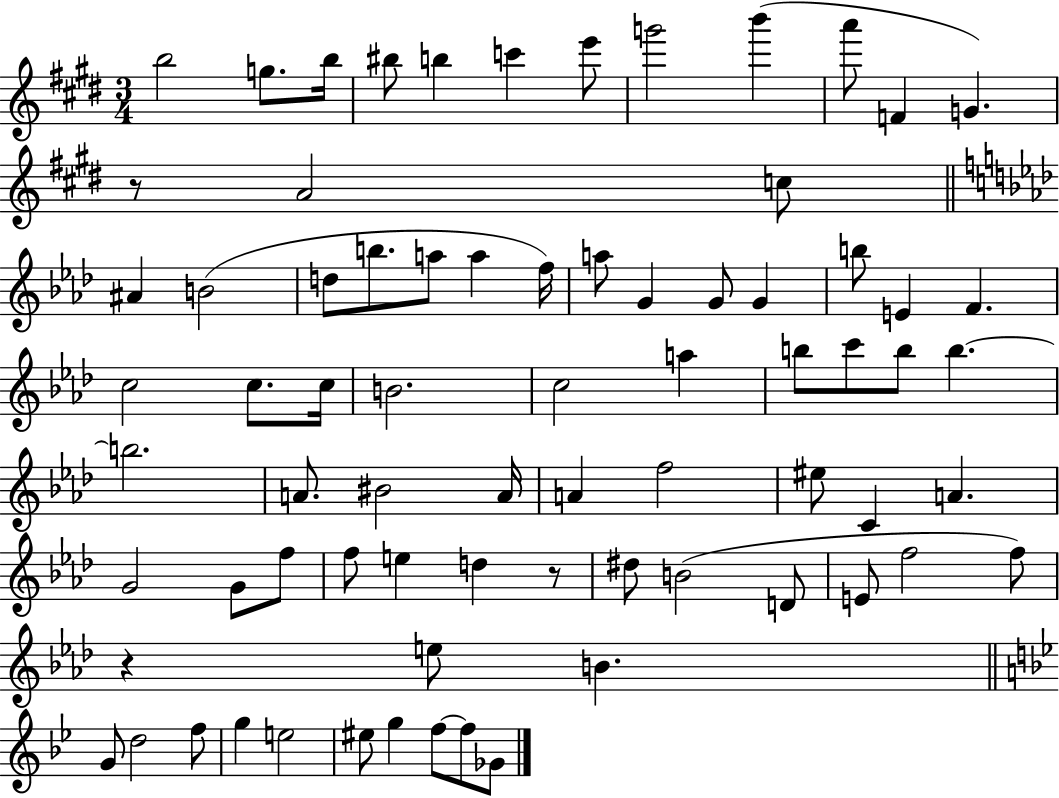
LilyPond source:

{
  \clef treble
  \numericTimeSignature
  \time 3/4
  \key e \major
  b''2 g''8. b''16 | bis''8 b''4 c'''4 e'''8 | g'''2 b'''4( | a'''8 f'4 g'4.) | \break r8 a'2 c''8 | \bar "||" \break \key aes \major ais'4 b'2( | d''8 b''8. a''8 a''4 f''16) | a''8 g'4 g'8 g'4 | b''8 e'4 f'4. | \break c''2 c''8. c''16 | b'2. | c''2 a''4 | b''8 c'''8 b''8 b''4.~ | \break b''2. | a'8. bis'2 a'16 | a'4 f''2 | eis''8 c'4 a'4. | \break g'2 g'8 f''8 | f''8 e''4 d''4 r8 | dis''8 b'2( d'8 | e'8 f''2 f''8) | \break r4 e''8 b'4. | \bar "||" \break \key bes \major g'8 d''2 f''8 | g''4 e''2 | eis''8 g''4 f''8~ f''8 ges'8 | \bar "|."
}